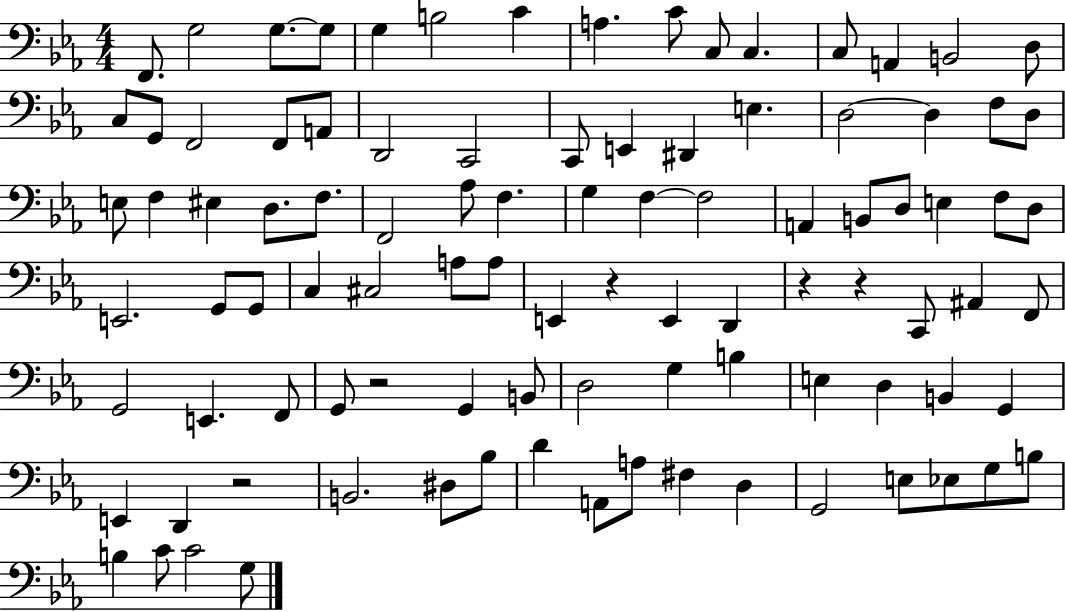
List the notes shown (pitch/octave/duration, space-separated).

F2/e. G3/h G3/e. G3/e G3/q B3/h C4/q A3/q. C4/e C3/e C3/q. C3/e A2/q B2/h D3/e C3/e G2/e F2/h F2/e A2/e D2/h C2/h C2/e E2/q D#2/q E3/q. D3/h D3/q F3/e D3/e E3/e F3/q E#3/q D3/e. F3/e. F2/h Ab3/e F3/q. G3/q F3/q F3/h A2/q B2/e D3/e E3/q F3/e D3/e E2/h. G2/e G2/e C3/q C#3/h A3/e A3/e E2/q R/q E2/q D2/q R/q R/q C2/e A#2/q F2/e G2/h E2/q. F2/e G2/e R/h G2/q B2/e D3/h G3/q B3/q E3/q D3/q B2/q G2/q E2/q D2/q R/h B2/h. D#3/e Bb3/e D4/q A2/e A3/e F#3/q D3/q G2/h E3/e Eb3/e G3/e B3/e B3/q C4/e C4/h G3/e